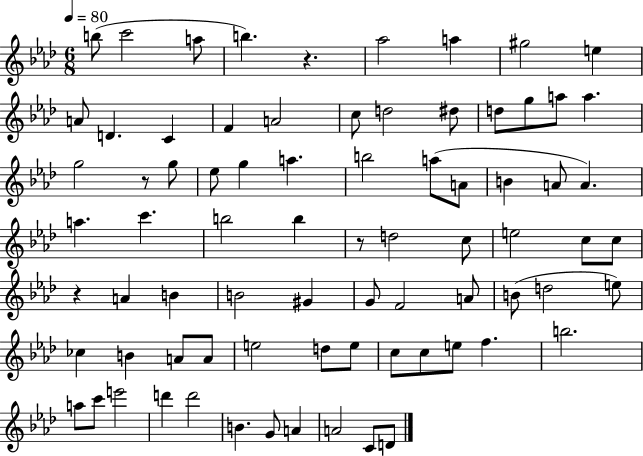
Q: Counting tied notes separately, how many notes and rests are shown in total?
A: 77